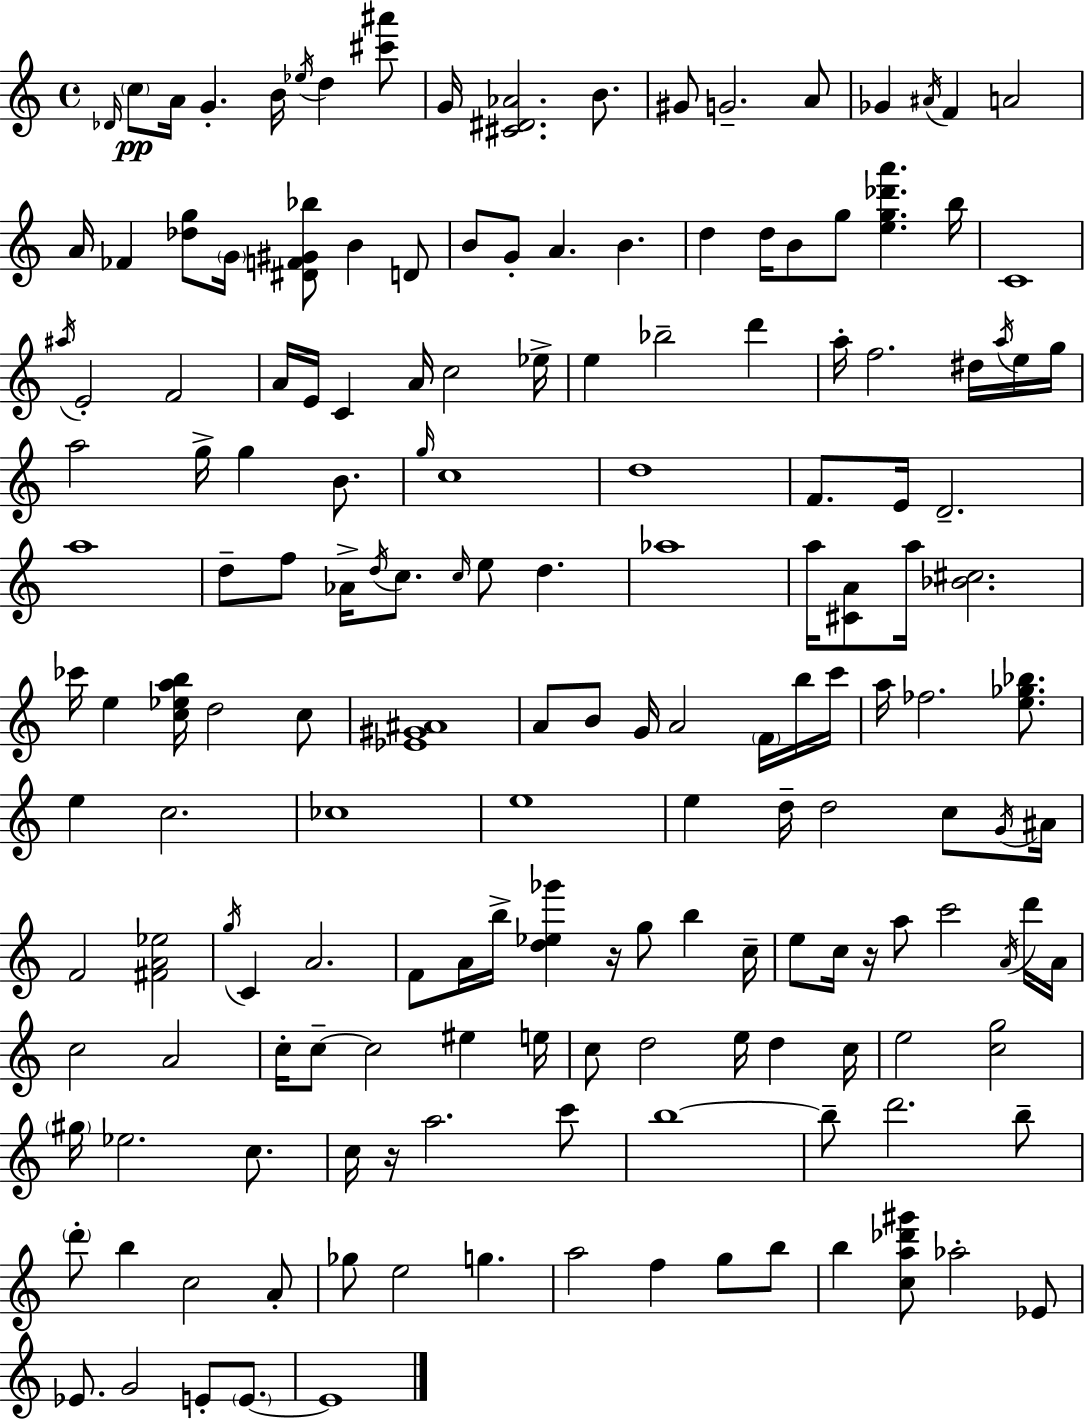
{Db4/s} C5/e A4/s G4/q. B4/s {Eb5/s} D5/q [C#6,A#6]/e G4/s [C#4,D#4,Ab4]/h. B4/e. G#4/e G4/h. A4/e Gb4/q {A#4/s} F4/q A4/h A4/s Fb4/q [Db5,G5]/e G4/s [D#4,F4,G#4,Bb5]/e B4/q D4/e B4/e G4/e A4/q. B4/q. D5/q D5/s B4/e G5/e [E5,G5,Db6,A6]/q. B5/s C4/w {A#5/s} E4/h F4/h A4/s E4/s C4/q A4/s C5/h Eb5/s E5/q Bb5/h D6/q A5/s F5/h. D#5/s {A5/s} E5/s G5/s A5/h G5/s G5/q B4/e. {G5/s} C5/w D5/w F4/e. E4/s D4/h. A5/w D5/e F5/e Ab4/s {D5/s} C5/e. {C5/s} E5/e D5/q. Ab5/w A5/s [C#4,A4]/e A5/s [Bb4,C#5]/h. Cb6/s E5/q [C5,Eb5,A5,B5]/s D5/h C5/e [Eb4,G#4,A#4]/w A4/e B4/e G4/s A4/h F4/s B5/s C6/s A5/s Fb5/h. [E5,Gb5,Bb5]/e. E5/q C5/h. Cb5/w E5/w E5/q D5/s D5/h C5/e {G4/s} A#4/s F4/h [F#4,A4,Eb5]/h {G5/s} C4/q A4/h. F4/e A4/s B5/s [D5,Eb5,Gb6]/q R/s G5/e B5/q C5/s E5/e C5/s R/s A5/e C6/h {A4/s} D6/s A4/s C5/h A4/h C5/s C5/e C5/h E#5/q E5/s C5/e D5/h E5/s D5/q C5/s E5/h [C5,G5]/h G#5/s Eb5/h. C5/e. C5/s R/s A5/h. C6/e B5/w B5/e D6/h. B5/e D6/e B5/q C5/h A4/e Gb5/e E5/h G5/q. A5/h F5/q G5/e B5/e B5/q [C5,A5,Db6,G#6]/e Ab5/h Eb4/e Eb4/e. G4/h E4/e E4/e. E4/w